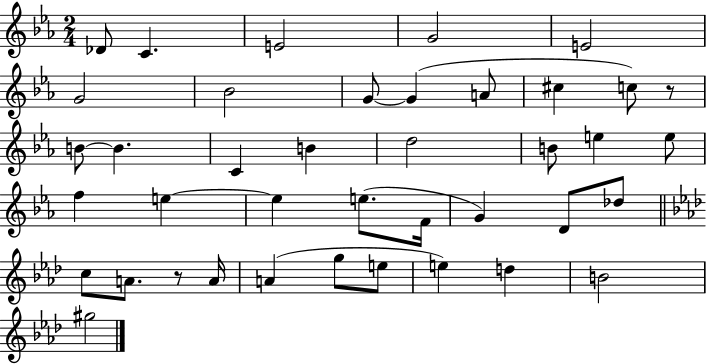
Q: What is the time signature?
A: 2/4